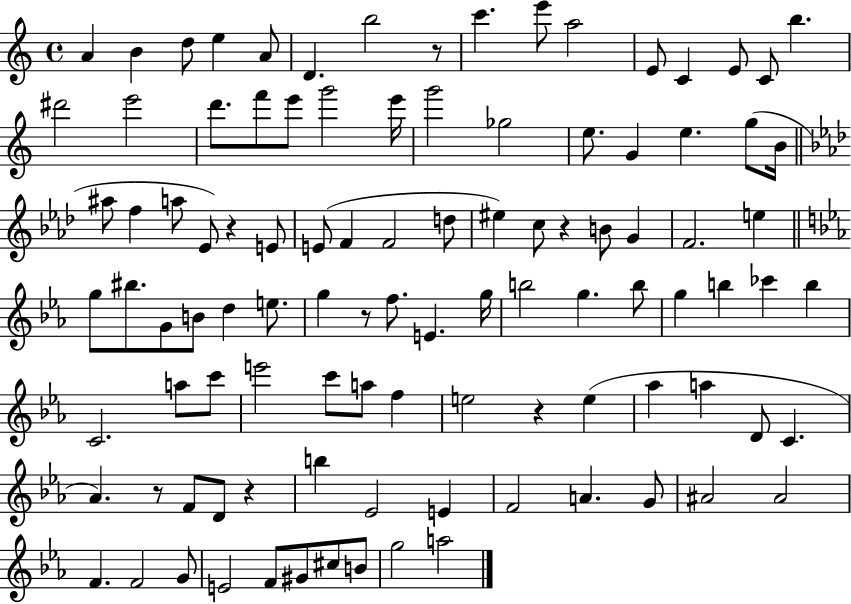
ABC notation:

X:1
T:
M:C
L:1/8
K:C
A2 B2 d e2 A | D3 b4 z | c'3 e' a4 | E C2 E C b3 |
^d'4 e'4 | d'3/2 f' e' g'4 e'/2 | g'4 _g4 | e3/2 G2 e3 (g B/2 ||
K:Ab
^a f2 =a E) z2 =E | (=E F2 F4 =d | ^e2) c z2 =B G2 | F6 =e2 ||
K:Eb
g ^b3/2 G =B d2 =e3/2 | g2 z f3/2 =E3 g/2 | =b4 g3 =b | g2 =b2 _c'2 =b2 |
C6 =a c' | =e'4 c' =a f2 | =e4 z2 (=e2 | a2 =a2 D C3 |
A3) z F D z2 | =b2 E4 =E2 | F4 =A3 G | ^A4 ^A4 |
F3 F4 G | =E4 F ^G ^c =B | g4 =a4 |]